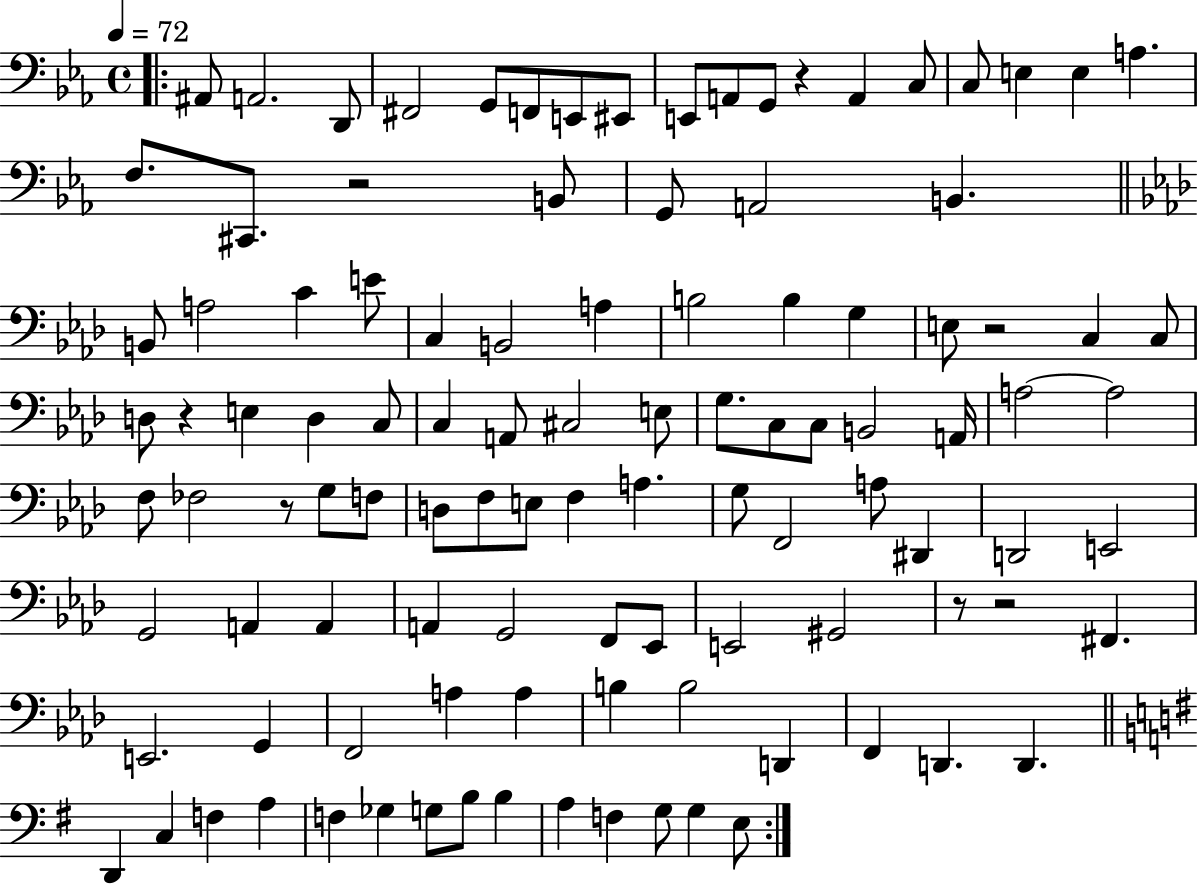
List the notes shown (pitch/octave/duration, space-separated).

A#2/e A2/h. D2/e F#2/h G2/e F2/e E2/e E#2/e E2/e A2/e G2/e R/q A2/q C3/e C3/e E3/q E3/q A3/q. F3/e. C#2/e. R/h B2/e G2/e A2/h B2/q. B2/e A3/h C4/q E4/e C3/q B2/h A3/q B3/h B3/q G3/q E3/e R/h C3/q C3/e D3/e R/q E3/q D3/q C3/e C3/q A2/e C#3/h E3/e G3/e. C3/e C3/e B2/h A2/s A3/h A3/h F3/e Fb3/h R/e G3/e F3/e D3/e F3/e E3/e F3/q A3/q. G3/e F2/h A3/e D#2/q D2/h E2/h G2/h A2/q A2/q A2/q G2/h F2/e Eb2/e E2/h G#2/h R/e R/h F#2/q. E2/h. G2/q F2/h A3/q A3/q B3/q B3/h D2/q F2/q D2/q. D2/q. D2/q C3/q F3/q A3/q F3/q Gb3/q G3/e B3/e B3/q A3/q F3/q G3/e G3/q E3/e